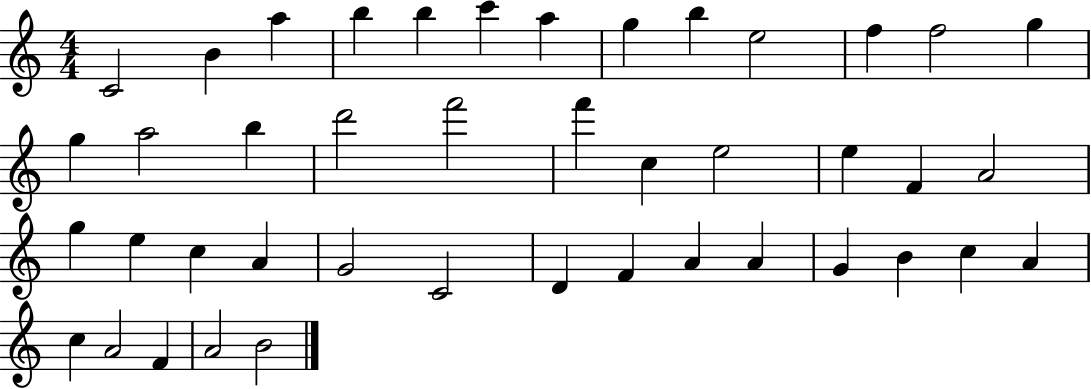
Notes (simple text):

C4/h B4/q A5/q B5/q B5/q C6/q A5/q G5/q B5/q E5/h F5/q F5/h G5/q G5/q A5/h B5/q D6/h F6/h F6/q C5/q E5/h E5/q F4/q A4/h G5/q E5/q C5/q A4/q G4/h C4/h D4/q F4/q A4/q A4/q G4/q B4/q C5/q A4/q C5/q A4/h F4/q A4/h B4/h